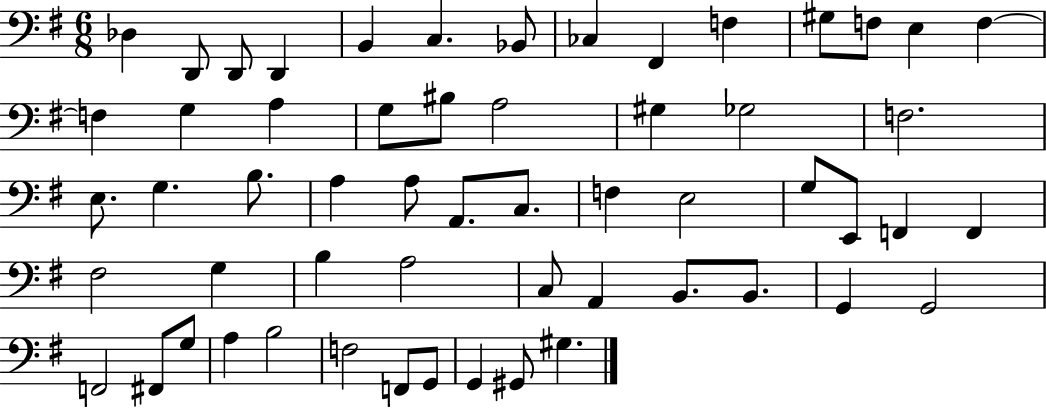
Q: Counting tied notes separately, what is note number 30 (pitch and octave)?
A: C3